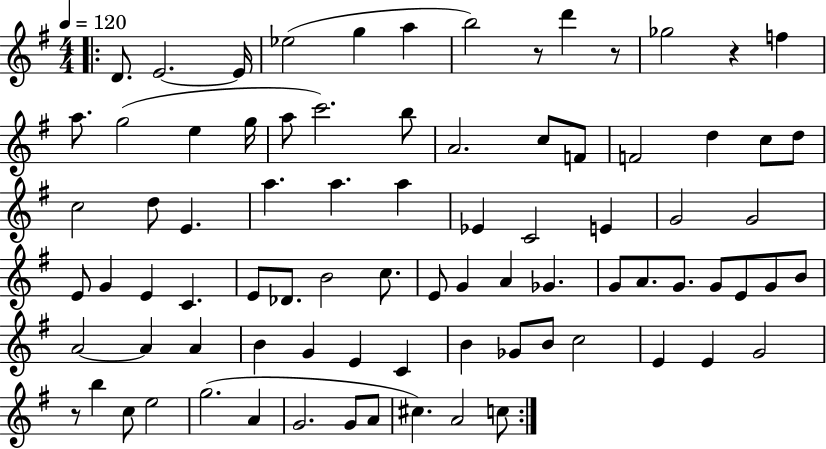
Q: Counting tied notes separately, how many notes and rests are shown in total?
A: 83